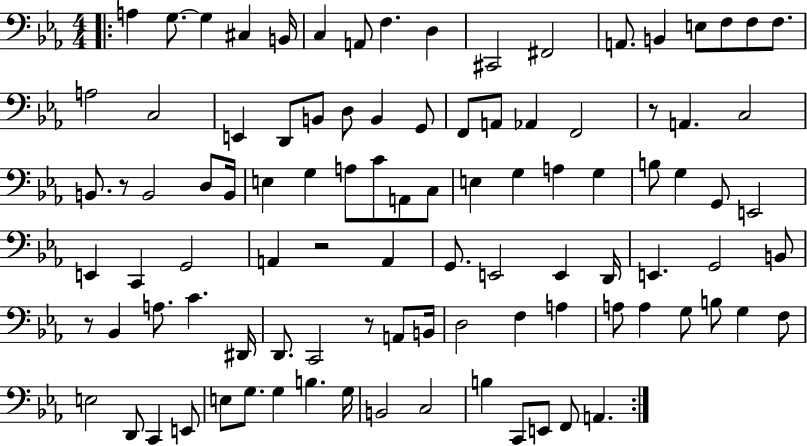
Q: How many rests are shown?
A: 5